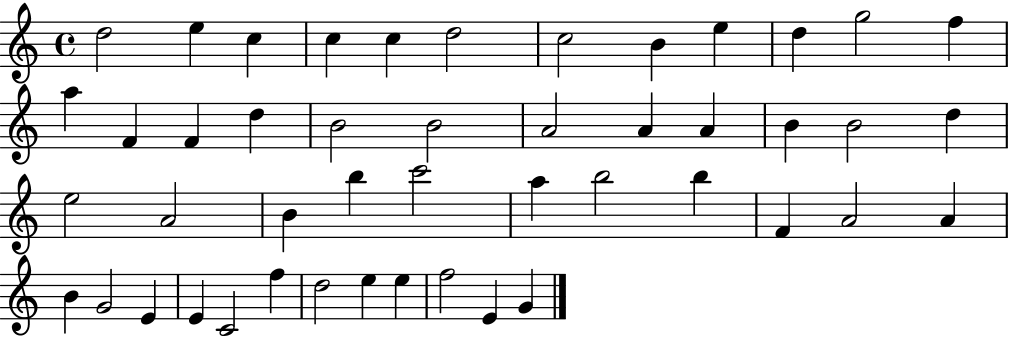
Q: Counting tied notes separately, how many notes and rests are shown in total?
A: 47